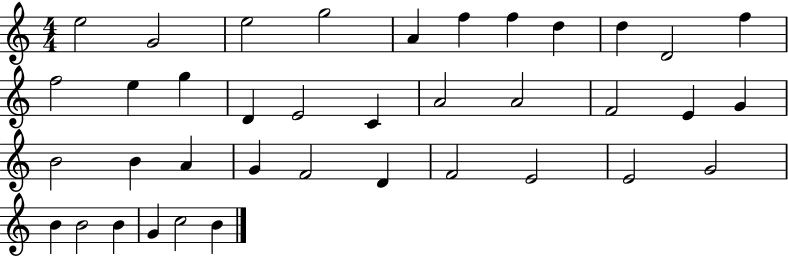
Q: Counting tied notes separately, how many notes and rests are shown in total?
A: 38